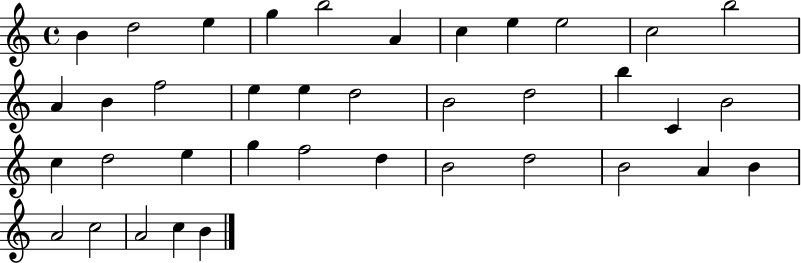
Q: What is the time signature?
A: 4/4